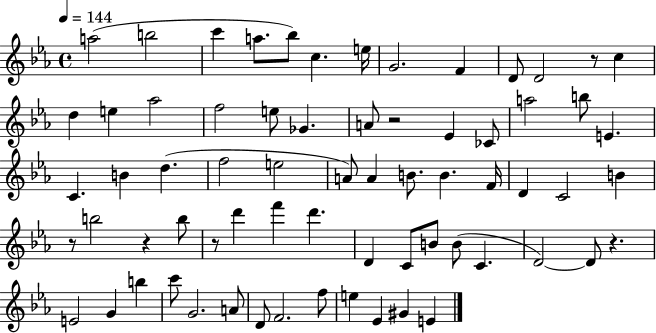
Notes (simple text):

A5/h B5/h C6/q A5/e. Bb5/e C5/q. E5/s G4/h. F4/q D4/e D4/h R/e C5/q D5/q E5/q Ab5/h F5/h E5/e Gb4/q. A4/e R/h Eb4/q Cb4/e A5/h B5/e E4/q. C4/q. B4/q D5/q. F5/h E5/h A4/e A4/q B4/e. B4/q. F4/s D4/q C4/h B4/q R/e B5/h R/q B5/e R/e D6/q F6/q D6/q. D4/q C4/e B4/e B4/e C4/q. D4/h D4/e R/q. E4/h G4/q B5/q C6/e G4/h. A4/e D4/e F4/h. F5/e E5/q Eb4/q G#4/q E4/q